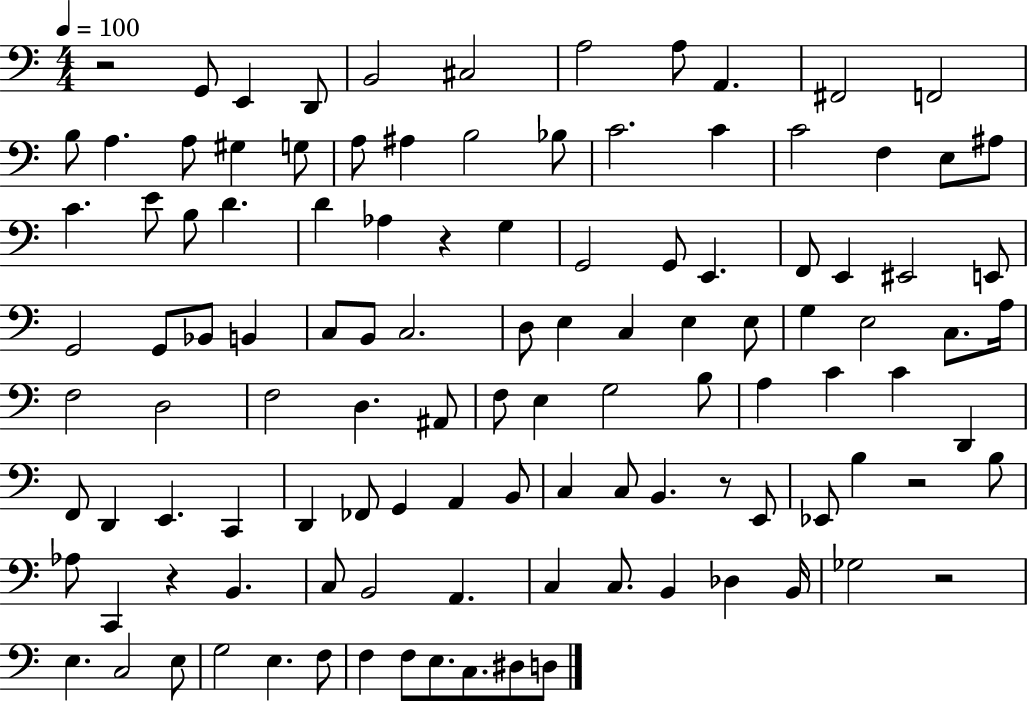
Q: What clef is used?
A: bass